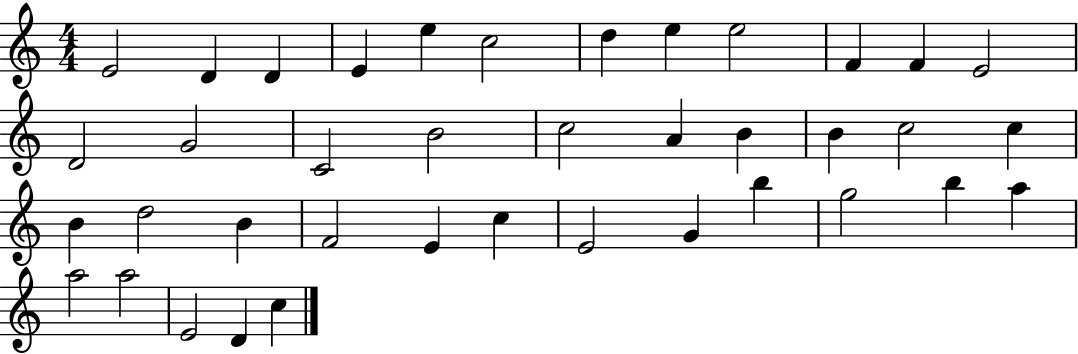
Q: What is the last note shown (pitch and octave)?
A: C5